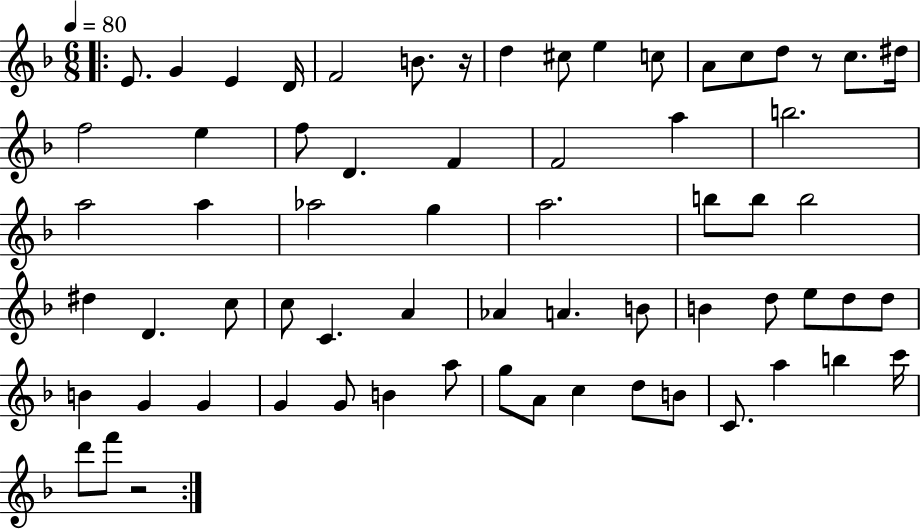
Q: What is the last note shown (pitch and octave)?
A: F6